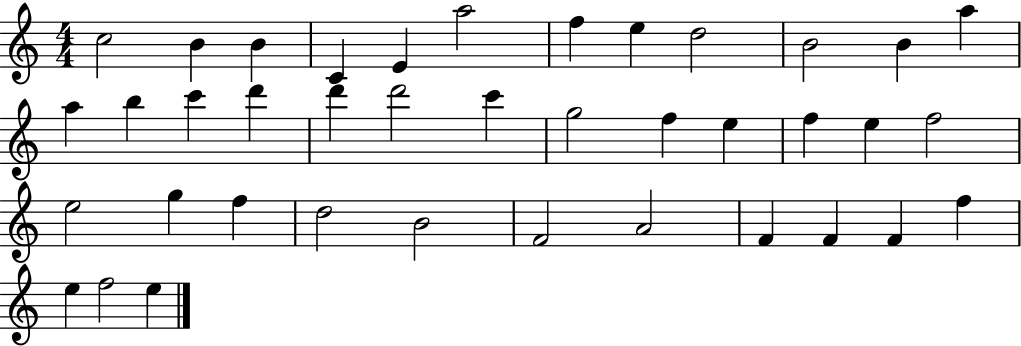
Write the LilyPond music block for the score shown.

{
  \clef treble
  \numericTimeSignature
  \time 4/4
  \key c \major
  c''2 b'4 b'4 | c'4 e'4 a''2 | f''4 e''4 d''2 | b'2 b'4 a''4 | \break a''4 b''4 c'''4 d'''4 | d'''4 d'''2 c'''4 | g''2 f''4 e''4 | f''4 e''4 f''2 | \break e''2 g''4 f''4 | d''2 b'2 | f'2 a'2 | f'4 f'4 f'4 f''4 | \break e''4 f''2 e''4 | \bar "|."
}